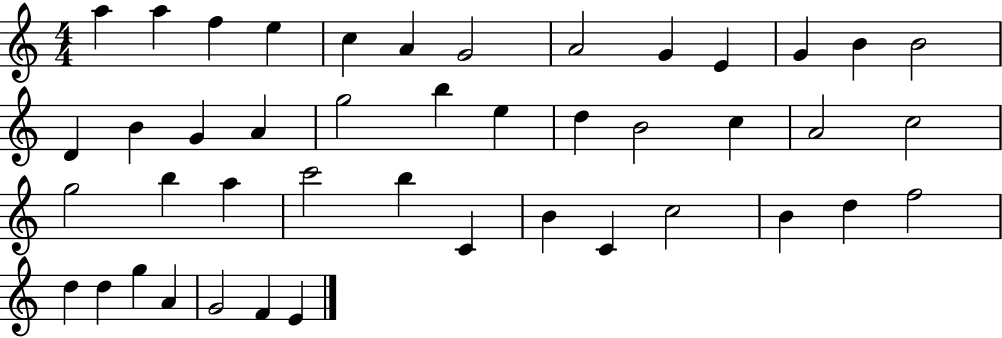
X:1
T:
M:4/4
L:1/8
K:C
a2 a2 f2 e2 | c2 A2 G4 | A4 G2 E2 | G2 B2 B4 |
D2 B2 G2 A2 | g4 b2 e2 | d2 B4 c2 | A4 c4 |
g4 b2 a2 | c'4 b2 C2 | B2 C2 c4 | B2 d2 f4 |
d2 d2 g2 A2 | G4 F2 E2 |]